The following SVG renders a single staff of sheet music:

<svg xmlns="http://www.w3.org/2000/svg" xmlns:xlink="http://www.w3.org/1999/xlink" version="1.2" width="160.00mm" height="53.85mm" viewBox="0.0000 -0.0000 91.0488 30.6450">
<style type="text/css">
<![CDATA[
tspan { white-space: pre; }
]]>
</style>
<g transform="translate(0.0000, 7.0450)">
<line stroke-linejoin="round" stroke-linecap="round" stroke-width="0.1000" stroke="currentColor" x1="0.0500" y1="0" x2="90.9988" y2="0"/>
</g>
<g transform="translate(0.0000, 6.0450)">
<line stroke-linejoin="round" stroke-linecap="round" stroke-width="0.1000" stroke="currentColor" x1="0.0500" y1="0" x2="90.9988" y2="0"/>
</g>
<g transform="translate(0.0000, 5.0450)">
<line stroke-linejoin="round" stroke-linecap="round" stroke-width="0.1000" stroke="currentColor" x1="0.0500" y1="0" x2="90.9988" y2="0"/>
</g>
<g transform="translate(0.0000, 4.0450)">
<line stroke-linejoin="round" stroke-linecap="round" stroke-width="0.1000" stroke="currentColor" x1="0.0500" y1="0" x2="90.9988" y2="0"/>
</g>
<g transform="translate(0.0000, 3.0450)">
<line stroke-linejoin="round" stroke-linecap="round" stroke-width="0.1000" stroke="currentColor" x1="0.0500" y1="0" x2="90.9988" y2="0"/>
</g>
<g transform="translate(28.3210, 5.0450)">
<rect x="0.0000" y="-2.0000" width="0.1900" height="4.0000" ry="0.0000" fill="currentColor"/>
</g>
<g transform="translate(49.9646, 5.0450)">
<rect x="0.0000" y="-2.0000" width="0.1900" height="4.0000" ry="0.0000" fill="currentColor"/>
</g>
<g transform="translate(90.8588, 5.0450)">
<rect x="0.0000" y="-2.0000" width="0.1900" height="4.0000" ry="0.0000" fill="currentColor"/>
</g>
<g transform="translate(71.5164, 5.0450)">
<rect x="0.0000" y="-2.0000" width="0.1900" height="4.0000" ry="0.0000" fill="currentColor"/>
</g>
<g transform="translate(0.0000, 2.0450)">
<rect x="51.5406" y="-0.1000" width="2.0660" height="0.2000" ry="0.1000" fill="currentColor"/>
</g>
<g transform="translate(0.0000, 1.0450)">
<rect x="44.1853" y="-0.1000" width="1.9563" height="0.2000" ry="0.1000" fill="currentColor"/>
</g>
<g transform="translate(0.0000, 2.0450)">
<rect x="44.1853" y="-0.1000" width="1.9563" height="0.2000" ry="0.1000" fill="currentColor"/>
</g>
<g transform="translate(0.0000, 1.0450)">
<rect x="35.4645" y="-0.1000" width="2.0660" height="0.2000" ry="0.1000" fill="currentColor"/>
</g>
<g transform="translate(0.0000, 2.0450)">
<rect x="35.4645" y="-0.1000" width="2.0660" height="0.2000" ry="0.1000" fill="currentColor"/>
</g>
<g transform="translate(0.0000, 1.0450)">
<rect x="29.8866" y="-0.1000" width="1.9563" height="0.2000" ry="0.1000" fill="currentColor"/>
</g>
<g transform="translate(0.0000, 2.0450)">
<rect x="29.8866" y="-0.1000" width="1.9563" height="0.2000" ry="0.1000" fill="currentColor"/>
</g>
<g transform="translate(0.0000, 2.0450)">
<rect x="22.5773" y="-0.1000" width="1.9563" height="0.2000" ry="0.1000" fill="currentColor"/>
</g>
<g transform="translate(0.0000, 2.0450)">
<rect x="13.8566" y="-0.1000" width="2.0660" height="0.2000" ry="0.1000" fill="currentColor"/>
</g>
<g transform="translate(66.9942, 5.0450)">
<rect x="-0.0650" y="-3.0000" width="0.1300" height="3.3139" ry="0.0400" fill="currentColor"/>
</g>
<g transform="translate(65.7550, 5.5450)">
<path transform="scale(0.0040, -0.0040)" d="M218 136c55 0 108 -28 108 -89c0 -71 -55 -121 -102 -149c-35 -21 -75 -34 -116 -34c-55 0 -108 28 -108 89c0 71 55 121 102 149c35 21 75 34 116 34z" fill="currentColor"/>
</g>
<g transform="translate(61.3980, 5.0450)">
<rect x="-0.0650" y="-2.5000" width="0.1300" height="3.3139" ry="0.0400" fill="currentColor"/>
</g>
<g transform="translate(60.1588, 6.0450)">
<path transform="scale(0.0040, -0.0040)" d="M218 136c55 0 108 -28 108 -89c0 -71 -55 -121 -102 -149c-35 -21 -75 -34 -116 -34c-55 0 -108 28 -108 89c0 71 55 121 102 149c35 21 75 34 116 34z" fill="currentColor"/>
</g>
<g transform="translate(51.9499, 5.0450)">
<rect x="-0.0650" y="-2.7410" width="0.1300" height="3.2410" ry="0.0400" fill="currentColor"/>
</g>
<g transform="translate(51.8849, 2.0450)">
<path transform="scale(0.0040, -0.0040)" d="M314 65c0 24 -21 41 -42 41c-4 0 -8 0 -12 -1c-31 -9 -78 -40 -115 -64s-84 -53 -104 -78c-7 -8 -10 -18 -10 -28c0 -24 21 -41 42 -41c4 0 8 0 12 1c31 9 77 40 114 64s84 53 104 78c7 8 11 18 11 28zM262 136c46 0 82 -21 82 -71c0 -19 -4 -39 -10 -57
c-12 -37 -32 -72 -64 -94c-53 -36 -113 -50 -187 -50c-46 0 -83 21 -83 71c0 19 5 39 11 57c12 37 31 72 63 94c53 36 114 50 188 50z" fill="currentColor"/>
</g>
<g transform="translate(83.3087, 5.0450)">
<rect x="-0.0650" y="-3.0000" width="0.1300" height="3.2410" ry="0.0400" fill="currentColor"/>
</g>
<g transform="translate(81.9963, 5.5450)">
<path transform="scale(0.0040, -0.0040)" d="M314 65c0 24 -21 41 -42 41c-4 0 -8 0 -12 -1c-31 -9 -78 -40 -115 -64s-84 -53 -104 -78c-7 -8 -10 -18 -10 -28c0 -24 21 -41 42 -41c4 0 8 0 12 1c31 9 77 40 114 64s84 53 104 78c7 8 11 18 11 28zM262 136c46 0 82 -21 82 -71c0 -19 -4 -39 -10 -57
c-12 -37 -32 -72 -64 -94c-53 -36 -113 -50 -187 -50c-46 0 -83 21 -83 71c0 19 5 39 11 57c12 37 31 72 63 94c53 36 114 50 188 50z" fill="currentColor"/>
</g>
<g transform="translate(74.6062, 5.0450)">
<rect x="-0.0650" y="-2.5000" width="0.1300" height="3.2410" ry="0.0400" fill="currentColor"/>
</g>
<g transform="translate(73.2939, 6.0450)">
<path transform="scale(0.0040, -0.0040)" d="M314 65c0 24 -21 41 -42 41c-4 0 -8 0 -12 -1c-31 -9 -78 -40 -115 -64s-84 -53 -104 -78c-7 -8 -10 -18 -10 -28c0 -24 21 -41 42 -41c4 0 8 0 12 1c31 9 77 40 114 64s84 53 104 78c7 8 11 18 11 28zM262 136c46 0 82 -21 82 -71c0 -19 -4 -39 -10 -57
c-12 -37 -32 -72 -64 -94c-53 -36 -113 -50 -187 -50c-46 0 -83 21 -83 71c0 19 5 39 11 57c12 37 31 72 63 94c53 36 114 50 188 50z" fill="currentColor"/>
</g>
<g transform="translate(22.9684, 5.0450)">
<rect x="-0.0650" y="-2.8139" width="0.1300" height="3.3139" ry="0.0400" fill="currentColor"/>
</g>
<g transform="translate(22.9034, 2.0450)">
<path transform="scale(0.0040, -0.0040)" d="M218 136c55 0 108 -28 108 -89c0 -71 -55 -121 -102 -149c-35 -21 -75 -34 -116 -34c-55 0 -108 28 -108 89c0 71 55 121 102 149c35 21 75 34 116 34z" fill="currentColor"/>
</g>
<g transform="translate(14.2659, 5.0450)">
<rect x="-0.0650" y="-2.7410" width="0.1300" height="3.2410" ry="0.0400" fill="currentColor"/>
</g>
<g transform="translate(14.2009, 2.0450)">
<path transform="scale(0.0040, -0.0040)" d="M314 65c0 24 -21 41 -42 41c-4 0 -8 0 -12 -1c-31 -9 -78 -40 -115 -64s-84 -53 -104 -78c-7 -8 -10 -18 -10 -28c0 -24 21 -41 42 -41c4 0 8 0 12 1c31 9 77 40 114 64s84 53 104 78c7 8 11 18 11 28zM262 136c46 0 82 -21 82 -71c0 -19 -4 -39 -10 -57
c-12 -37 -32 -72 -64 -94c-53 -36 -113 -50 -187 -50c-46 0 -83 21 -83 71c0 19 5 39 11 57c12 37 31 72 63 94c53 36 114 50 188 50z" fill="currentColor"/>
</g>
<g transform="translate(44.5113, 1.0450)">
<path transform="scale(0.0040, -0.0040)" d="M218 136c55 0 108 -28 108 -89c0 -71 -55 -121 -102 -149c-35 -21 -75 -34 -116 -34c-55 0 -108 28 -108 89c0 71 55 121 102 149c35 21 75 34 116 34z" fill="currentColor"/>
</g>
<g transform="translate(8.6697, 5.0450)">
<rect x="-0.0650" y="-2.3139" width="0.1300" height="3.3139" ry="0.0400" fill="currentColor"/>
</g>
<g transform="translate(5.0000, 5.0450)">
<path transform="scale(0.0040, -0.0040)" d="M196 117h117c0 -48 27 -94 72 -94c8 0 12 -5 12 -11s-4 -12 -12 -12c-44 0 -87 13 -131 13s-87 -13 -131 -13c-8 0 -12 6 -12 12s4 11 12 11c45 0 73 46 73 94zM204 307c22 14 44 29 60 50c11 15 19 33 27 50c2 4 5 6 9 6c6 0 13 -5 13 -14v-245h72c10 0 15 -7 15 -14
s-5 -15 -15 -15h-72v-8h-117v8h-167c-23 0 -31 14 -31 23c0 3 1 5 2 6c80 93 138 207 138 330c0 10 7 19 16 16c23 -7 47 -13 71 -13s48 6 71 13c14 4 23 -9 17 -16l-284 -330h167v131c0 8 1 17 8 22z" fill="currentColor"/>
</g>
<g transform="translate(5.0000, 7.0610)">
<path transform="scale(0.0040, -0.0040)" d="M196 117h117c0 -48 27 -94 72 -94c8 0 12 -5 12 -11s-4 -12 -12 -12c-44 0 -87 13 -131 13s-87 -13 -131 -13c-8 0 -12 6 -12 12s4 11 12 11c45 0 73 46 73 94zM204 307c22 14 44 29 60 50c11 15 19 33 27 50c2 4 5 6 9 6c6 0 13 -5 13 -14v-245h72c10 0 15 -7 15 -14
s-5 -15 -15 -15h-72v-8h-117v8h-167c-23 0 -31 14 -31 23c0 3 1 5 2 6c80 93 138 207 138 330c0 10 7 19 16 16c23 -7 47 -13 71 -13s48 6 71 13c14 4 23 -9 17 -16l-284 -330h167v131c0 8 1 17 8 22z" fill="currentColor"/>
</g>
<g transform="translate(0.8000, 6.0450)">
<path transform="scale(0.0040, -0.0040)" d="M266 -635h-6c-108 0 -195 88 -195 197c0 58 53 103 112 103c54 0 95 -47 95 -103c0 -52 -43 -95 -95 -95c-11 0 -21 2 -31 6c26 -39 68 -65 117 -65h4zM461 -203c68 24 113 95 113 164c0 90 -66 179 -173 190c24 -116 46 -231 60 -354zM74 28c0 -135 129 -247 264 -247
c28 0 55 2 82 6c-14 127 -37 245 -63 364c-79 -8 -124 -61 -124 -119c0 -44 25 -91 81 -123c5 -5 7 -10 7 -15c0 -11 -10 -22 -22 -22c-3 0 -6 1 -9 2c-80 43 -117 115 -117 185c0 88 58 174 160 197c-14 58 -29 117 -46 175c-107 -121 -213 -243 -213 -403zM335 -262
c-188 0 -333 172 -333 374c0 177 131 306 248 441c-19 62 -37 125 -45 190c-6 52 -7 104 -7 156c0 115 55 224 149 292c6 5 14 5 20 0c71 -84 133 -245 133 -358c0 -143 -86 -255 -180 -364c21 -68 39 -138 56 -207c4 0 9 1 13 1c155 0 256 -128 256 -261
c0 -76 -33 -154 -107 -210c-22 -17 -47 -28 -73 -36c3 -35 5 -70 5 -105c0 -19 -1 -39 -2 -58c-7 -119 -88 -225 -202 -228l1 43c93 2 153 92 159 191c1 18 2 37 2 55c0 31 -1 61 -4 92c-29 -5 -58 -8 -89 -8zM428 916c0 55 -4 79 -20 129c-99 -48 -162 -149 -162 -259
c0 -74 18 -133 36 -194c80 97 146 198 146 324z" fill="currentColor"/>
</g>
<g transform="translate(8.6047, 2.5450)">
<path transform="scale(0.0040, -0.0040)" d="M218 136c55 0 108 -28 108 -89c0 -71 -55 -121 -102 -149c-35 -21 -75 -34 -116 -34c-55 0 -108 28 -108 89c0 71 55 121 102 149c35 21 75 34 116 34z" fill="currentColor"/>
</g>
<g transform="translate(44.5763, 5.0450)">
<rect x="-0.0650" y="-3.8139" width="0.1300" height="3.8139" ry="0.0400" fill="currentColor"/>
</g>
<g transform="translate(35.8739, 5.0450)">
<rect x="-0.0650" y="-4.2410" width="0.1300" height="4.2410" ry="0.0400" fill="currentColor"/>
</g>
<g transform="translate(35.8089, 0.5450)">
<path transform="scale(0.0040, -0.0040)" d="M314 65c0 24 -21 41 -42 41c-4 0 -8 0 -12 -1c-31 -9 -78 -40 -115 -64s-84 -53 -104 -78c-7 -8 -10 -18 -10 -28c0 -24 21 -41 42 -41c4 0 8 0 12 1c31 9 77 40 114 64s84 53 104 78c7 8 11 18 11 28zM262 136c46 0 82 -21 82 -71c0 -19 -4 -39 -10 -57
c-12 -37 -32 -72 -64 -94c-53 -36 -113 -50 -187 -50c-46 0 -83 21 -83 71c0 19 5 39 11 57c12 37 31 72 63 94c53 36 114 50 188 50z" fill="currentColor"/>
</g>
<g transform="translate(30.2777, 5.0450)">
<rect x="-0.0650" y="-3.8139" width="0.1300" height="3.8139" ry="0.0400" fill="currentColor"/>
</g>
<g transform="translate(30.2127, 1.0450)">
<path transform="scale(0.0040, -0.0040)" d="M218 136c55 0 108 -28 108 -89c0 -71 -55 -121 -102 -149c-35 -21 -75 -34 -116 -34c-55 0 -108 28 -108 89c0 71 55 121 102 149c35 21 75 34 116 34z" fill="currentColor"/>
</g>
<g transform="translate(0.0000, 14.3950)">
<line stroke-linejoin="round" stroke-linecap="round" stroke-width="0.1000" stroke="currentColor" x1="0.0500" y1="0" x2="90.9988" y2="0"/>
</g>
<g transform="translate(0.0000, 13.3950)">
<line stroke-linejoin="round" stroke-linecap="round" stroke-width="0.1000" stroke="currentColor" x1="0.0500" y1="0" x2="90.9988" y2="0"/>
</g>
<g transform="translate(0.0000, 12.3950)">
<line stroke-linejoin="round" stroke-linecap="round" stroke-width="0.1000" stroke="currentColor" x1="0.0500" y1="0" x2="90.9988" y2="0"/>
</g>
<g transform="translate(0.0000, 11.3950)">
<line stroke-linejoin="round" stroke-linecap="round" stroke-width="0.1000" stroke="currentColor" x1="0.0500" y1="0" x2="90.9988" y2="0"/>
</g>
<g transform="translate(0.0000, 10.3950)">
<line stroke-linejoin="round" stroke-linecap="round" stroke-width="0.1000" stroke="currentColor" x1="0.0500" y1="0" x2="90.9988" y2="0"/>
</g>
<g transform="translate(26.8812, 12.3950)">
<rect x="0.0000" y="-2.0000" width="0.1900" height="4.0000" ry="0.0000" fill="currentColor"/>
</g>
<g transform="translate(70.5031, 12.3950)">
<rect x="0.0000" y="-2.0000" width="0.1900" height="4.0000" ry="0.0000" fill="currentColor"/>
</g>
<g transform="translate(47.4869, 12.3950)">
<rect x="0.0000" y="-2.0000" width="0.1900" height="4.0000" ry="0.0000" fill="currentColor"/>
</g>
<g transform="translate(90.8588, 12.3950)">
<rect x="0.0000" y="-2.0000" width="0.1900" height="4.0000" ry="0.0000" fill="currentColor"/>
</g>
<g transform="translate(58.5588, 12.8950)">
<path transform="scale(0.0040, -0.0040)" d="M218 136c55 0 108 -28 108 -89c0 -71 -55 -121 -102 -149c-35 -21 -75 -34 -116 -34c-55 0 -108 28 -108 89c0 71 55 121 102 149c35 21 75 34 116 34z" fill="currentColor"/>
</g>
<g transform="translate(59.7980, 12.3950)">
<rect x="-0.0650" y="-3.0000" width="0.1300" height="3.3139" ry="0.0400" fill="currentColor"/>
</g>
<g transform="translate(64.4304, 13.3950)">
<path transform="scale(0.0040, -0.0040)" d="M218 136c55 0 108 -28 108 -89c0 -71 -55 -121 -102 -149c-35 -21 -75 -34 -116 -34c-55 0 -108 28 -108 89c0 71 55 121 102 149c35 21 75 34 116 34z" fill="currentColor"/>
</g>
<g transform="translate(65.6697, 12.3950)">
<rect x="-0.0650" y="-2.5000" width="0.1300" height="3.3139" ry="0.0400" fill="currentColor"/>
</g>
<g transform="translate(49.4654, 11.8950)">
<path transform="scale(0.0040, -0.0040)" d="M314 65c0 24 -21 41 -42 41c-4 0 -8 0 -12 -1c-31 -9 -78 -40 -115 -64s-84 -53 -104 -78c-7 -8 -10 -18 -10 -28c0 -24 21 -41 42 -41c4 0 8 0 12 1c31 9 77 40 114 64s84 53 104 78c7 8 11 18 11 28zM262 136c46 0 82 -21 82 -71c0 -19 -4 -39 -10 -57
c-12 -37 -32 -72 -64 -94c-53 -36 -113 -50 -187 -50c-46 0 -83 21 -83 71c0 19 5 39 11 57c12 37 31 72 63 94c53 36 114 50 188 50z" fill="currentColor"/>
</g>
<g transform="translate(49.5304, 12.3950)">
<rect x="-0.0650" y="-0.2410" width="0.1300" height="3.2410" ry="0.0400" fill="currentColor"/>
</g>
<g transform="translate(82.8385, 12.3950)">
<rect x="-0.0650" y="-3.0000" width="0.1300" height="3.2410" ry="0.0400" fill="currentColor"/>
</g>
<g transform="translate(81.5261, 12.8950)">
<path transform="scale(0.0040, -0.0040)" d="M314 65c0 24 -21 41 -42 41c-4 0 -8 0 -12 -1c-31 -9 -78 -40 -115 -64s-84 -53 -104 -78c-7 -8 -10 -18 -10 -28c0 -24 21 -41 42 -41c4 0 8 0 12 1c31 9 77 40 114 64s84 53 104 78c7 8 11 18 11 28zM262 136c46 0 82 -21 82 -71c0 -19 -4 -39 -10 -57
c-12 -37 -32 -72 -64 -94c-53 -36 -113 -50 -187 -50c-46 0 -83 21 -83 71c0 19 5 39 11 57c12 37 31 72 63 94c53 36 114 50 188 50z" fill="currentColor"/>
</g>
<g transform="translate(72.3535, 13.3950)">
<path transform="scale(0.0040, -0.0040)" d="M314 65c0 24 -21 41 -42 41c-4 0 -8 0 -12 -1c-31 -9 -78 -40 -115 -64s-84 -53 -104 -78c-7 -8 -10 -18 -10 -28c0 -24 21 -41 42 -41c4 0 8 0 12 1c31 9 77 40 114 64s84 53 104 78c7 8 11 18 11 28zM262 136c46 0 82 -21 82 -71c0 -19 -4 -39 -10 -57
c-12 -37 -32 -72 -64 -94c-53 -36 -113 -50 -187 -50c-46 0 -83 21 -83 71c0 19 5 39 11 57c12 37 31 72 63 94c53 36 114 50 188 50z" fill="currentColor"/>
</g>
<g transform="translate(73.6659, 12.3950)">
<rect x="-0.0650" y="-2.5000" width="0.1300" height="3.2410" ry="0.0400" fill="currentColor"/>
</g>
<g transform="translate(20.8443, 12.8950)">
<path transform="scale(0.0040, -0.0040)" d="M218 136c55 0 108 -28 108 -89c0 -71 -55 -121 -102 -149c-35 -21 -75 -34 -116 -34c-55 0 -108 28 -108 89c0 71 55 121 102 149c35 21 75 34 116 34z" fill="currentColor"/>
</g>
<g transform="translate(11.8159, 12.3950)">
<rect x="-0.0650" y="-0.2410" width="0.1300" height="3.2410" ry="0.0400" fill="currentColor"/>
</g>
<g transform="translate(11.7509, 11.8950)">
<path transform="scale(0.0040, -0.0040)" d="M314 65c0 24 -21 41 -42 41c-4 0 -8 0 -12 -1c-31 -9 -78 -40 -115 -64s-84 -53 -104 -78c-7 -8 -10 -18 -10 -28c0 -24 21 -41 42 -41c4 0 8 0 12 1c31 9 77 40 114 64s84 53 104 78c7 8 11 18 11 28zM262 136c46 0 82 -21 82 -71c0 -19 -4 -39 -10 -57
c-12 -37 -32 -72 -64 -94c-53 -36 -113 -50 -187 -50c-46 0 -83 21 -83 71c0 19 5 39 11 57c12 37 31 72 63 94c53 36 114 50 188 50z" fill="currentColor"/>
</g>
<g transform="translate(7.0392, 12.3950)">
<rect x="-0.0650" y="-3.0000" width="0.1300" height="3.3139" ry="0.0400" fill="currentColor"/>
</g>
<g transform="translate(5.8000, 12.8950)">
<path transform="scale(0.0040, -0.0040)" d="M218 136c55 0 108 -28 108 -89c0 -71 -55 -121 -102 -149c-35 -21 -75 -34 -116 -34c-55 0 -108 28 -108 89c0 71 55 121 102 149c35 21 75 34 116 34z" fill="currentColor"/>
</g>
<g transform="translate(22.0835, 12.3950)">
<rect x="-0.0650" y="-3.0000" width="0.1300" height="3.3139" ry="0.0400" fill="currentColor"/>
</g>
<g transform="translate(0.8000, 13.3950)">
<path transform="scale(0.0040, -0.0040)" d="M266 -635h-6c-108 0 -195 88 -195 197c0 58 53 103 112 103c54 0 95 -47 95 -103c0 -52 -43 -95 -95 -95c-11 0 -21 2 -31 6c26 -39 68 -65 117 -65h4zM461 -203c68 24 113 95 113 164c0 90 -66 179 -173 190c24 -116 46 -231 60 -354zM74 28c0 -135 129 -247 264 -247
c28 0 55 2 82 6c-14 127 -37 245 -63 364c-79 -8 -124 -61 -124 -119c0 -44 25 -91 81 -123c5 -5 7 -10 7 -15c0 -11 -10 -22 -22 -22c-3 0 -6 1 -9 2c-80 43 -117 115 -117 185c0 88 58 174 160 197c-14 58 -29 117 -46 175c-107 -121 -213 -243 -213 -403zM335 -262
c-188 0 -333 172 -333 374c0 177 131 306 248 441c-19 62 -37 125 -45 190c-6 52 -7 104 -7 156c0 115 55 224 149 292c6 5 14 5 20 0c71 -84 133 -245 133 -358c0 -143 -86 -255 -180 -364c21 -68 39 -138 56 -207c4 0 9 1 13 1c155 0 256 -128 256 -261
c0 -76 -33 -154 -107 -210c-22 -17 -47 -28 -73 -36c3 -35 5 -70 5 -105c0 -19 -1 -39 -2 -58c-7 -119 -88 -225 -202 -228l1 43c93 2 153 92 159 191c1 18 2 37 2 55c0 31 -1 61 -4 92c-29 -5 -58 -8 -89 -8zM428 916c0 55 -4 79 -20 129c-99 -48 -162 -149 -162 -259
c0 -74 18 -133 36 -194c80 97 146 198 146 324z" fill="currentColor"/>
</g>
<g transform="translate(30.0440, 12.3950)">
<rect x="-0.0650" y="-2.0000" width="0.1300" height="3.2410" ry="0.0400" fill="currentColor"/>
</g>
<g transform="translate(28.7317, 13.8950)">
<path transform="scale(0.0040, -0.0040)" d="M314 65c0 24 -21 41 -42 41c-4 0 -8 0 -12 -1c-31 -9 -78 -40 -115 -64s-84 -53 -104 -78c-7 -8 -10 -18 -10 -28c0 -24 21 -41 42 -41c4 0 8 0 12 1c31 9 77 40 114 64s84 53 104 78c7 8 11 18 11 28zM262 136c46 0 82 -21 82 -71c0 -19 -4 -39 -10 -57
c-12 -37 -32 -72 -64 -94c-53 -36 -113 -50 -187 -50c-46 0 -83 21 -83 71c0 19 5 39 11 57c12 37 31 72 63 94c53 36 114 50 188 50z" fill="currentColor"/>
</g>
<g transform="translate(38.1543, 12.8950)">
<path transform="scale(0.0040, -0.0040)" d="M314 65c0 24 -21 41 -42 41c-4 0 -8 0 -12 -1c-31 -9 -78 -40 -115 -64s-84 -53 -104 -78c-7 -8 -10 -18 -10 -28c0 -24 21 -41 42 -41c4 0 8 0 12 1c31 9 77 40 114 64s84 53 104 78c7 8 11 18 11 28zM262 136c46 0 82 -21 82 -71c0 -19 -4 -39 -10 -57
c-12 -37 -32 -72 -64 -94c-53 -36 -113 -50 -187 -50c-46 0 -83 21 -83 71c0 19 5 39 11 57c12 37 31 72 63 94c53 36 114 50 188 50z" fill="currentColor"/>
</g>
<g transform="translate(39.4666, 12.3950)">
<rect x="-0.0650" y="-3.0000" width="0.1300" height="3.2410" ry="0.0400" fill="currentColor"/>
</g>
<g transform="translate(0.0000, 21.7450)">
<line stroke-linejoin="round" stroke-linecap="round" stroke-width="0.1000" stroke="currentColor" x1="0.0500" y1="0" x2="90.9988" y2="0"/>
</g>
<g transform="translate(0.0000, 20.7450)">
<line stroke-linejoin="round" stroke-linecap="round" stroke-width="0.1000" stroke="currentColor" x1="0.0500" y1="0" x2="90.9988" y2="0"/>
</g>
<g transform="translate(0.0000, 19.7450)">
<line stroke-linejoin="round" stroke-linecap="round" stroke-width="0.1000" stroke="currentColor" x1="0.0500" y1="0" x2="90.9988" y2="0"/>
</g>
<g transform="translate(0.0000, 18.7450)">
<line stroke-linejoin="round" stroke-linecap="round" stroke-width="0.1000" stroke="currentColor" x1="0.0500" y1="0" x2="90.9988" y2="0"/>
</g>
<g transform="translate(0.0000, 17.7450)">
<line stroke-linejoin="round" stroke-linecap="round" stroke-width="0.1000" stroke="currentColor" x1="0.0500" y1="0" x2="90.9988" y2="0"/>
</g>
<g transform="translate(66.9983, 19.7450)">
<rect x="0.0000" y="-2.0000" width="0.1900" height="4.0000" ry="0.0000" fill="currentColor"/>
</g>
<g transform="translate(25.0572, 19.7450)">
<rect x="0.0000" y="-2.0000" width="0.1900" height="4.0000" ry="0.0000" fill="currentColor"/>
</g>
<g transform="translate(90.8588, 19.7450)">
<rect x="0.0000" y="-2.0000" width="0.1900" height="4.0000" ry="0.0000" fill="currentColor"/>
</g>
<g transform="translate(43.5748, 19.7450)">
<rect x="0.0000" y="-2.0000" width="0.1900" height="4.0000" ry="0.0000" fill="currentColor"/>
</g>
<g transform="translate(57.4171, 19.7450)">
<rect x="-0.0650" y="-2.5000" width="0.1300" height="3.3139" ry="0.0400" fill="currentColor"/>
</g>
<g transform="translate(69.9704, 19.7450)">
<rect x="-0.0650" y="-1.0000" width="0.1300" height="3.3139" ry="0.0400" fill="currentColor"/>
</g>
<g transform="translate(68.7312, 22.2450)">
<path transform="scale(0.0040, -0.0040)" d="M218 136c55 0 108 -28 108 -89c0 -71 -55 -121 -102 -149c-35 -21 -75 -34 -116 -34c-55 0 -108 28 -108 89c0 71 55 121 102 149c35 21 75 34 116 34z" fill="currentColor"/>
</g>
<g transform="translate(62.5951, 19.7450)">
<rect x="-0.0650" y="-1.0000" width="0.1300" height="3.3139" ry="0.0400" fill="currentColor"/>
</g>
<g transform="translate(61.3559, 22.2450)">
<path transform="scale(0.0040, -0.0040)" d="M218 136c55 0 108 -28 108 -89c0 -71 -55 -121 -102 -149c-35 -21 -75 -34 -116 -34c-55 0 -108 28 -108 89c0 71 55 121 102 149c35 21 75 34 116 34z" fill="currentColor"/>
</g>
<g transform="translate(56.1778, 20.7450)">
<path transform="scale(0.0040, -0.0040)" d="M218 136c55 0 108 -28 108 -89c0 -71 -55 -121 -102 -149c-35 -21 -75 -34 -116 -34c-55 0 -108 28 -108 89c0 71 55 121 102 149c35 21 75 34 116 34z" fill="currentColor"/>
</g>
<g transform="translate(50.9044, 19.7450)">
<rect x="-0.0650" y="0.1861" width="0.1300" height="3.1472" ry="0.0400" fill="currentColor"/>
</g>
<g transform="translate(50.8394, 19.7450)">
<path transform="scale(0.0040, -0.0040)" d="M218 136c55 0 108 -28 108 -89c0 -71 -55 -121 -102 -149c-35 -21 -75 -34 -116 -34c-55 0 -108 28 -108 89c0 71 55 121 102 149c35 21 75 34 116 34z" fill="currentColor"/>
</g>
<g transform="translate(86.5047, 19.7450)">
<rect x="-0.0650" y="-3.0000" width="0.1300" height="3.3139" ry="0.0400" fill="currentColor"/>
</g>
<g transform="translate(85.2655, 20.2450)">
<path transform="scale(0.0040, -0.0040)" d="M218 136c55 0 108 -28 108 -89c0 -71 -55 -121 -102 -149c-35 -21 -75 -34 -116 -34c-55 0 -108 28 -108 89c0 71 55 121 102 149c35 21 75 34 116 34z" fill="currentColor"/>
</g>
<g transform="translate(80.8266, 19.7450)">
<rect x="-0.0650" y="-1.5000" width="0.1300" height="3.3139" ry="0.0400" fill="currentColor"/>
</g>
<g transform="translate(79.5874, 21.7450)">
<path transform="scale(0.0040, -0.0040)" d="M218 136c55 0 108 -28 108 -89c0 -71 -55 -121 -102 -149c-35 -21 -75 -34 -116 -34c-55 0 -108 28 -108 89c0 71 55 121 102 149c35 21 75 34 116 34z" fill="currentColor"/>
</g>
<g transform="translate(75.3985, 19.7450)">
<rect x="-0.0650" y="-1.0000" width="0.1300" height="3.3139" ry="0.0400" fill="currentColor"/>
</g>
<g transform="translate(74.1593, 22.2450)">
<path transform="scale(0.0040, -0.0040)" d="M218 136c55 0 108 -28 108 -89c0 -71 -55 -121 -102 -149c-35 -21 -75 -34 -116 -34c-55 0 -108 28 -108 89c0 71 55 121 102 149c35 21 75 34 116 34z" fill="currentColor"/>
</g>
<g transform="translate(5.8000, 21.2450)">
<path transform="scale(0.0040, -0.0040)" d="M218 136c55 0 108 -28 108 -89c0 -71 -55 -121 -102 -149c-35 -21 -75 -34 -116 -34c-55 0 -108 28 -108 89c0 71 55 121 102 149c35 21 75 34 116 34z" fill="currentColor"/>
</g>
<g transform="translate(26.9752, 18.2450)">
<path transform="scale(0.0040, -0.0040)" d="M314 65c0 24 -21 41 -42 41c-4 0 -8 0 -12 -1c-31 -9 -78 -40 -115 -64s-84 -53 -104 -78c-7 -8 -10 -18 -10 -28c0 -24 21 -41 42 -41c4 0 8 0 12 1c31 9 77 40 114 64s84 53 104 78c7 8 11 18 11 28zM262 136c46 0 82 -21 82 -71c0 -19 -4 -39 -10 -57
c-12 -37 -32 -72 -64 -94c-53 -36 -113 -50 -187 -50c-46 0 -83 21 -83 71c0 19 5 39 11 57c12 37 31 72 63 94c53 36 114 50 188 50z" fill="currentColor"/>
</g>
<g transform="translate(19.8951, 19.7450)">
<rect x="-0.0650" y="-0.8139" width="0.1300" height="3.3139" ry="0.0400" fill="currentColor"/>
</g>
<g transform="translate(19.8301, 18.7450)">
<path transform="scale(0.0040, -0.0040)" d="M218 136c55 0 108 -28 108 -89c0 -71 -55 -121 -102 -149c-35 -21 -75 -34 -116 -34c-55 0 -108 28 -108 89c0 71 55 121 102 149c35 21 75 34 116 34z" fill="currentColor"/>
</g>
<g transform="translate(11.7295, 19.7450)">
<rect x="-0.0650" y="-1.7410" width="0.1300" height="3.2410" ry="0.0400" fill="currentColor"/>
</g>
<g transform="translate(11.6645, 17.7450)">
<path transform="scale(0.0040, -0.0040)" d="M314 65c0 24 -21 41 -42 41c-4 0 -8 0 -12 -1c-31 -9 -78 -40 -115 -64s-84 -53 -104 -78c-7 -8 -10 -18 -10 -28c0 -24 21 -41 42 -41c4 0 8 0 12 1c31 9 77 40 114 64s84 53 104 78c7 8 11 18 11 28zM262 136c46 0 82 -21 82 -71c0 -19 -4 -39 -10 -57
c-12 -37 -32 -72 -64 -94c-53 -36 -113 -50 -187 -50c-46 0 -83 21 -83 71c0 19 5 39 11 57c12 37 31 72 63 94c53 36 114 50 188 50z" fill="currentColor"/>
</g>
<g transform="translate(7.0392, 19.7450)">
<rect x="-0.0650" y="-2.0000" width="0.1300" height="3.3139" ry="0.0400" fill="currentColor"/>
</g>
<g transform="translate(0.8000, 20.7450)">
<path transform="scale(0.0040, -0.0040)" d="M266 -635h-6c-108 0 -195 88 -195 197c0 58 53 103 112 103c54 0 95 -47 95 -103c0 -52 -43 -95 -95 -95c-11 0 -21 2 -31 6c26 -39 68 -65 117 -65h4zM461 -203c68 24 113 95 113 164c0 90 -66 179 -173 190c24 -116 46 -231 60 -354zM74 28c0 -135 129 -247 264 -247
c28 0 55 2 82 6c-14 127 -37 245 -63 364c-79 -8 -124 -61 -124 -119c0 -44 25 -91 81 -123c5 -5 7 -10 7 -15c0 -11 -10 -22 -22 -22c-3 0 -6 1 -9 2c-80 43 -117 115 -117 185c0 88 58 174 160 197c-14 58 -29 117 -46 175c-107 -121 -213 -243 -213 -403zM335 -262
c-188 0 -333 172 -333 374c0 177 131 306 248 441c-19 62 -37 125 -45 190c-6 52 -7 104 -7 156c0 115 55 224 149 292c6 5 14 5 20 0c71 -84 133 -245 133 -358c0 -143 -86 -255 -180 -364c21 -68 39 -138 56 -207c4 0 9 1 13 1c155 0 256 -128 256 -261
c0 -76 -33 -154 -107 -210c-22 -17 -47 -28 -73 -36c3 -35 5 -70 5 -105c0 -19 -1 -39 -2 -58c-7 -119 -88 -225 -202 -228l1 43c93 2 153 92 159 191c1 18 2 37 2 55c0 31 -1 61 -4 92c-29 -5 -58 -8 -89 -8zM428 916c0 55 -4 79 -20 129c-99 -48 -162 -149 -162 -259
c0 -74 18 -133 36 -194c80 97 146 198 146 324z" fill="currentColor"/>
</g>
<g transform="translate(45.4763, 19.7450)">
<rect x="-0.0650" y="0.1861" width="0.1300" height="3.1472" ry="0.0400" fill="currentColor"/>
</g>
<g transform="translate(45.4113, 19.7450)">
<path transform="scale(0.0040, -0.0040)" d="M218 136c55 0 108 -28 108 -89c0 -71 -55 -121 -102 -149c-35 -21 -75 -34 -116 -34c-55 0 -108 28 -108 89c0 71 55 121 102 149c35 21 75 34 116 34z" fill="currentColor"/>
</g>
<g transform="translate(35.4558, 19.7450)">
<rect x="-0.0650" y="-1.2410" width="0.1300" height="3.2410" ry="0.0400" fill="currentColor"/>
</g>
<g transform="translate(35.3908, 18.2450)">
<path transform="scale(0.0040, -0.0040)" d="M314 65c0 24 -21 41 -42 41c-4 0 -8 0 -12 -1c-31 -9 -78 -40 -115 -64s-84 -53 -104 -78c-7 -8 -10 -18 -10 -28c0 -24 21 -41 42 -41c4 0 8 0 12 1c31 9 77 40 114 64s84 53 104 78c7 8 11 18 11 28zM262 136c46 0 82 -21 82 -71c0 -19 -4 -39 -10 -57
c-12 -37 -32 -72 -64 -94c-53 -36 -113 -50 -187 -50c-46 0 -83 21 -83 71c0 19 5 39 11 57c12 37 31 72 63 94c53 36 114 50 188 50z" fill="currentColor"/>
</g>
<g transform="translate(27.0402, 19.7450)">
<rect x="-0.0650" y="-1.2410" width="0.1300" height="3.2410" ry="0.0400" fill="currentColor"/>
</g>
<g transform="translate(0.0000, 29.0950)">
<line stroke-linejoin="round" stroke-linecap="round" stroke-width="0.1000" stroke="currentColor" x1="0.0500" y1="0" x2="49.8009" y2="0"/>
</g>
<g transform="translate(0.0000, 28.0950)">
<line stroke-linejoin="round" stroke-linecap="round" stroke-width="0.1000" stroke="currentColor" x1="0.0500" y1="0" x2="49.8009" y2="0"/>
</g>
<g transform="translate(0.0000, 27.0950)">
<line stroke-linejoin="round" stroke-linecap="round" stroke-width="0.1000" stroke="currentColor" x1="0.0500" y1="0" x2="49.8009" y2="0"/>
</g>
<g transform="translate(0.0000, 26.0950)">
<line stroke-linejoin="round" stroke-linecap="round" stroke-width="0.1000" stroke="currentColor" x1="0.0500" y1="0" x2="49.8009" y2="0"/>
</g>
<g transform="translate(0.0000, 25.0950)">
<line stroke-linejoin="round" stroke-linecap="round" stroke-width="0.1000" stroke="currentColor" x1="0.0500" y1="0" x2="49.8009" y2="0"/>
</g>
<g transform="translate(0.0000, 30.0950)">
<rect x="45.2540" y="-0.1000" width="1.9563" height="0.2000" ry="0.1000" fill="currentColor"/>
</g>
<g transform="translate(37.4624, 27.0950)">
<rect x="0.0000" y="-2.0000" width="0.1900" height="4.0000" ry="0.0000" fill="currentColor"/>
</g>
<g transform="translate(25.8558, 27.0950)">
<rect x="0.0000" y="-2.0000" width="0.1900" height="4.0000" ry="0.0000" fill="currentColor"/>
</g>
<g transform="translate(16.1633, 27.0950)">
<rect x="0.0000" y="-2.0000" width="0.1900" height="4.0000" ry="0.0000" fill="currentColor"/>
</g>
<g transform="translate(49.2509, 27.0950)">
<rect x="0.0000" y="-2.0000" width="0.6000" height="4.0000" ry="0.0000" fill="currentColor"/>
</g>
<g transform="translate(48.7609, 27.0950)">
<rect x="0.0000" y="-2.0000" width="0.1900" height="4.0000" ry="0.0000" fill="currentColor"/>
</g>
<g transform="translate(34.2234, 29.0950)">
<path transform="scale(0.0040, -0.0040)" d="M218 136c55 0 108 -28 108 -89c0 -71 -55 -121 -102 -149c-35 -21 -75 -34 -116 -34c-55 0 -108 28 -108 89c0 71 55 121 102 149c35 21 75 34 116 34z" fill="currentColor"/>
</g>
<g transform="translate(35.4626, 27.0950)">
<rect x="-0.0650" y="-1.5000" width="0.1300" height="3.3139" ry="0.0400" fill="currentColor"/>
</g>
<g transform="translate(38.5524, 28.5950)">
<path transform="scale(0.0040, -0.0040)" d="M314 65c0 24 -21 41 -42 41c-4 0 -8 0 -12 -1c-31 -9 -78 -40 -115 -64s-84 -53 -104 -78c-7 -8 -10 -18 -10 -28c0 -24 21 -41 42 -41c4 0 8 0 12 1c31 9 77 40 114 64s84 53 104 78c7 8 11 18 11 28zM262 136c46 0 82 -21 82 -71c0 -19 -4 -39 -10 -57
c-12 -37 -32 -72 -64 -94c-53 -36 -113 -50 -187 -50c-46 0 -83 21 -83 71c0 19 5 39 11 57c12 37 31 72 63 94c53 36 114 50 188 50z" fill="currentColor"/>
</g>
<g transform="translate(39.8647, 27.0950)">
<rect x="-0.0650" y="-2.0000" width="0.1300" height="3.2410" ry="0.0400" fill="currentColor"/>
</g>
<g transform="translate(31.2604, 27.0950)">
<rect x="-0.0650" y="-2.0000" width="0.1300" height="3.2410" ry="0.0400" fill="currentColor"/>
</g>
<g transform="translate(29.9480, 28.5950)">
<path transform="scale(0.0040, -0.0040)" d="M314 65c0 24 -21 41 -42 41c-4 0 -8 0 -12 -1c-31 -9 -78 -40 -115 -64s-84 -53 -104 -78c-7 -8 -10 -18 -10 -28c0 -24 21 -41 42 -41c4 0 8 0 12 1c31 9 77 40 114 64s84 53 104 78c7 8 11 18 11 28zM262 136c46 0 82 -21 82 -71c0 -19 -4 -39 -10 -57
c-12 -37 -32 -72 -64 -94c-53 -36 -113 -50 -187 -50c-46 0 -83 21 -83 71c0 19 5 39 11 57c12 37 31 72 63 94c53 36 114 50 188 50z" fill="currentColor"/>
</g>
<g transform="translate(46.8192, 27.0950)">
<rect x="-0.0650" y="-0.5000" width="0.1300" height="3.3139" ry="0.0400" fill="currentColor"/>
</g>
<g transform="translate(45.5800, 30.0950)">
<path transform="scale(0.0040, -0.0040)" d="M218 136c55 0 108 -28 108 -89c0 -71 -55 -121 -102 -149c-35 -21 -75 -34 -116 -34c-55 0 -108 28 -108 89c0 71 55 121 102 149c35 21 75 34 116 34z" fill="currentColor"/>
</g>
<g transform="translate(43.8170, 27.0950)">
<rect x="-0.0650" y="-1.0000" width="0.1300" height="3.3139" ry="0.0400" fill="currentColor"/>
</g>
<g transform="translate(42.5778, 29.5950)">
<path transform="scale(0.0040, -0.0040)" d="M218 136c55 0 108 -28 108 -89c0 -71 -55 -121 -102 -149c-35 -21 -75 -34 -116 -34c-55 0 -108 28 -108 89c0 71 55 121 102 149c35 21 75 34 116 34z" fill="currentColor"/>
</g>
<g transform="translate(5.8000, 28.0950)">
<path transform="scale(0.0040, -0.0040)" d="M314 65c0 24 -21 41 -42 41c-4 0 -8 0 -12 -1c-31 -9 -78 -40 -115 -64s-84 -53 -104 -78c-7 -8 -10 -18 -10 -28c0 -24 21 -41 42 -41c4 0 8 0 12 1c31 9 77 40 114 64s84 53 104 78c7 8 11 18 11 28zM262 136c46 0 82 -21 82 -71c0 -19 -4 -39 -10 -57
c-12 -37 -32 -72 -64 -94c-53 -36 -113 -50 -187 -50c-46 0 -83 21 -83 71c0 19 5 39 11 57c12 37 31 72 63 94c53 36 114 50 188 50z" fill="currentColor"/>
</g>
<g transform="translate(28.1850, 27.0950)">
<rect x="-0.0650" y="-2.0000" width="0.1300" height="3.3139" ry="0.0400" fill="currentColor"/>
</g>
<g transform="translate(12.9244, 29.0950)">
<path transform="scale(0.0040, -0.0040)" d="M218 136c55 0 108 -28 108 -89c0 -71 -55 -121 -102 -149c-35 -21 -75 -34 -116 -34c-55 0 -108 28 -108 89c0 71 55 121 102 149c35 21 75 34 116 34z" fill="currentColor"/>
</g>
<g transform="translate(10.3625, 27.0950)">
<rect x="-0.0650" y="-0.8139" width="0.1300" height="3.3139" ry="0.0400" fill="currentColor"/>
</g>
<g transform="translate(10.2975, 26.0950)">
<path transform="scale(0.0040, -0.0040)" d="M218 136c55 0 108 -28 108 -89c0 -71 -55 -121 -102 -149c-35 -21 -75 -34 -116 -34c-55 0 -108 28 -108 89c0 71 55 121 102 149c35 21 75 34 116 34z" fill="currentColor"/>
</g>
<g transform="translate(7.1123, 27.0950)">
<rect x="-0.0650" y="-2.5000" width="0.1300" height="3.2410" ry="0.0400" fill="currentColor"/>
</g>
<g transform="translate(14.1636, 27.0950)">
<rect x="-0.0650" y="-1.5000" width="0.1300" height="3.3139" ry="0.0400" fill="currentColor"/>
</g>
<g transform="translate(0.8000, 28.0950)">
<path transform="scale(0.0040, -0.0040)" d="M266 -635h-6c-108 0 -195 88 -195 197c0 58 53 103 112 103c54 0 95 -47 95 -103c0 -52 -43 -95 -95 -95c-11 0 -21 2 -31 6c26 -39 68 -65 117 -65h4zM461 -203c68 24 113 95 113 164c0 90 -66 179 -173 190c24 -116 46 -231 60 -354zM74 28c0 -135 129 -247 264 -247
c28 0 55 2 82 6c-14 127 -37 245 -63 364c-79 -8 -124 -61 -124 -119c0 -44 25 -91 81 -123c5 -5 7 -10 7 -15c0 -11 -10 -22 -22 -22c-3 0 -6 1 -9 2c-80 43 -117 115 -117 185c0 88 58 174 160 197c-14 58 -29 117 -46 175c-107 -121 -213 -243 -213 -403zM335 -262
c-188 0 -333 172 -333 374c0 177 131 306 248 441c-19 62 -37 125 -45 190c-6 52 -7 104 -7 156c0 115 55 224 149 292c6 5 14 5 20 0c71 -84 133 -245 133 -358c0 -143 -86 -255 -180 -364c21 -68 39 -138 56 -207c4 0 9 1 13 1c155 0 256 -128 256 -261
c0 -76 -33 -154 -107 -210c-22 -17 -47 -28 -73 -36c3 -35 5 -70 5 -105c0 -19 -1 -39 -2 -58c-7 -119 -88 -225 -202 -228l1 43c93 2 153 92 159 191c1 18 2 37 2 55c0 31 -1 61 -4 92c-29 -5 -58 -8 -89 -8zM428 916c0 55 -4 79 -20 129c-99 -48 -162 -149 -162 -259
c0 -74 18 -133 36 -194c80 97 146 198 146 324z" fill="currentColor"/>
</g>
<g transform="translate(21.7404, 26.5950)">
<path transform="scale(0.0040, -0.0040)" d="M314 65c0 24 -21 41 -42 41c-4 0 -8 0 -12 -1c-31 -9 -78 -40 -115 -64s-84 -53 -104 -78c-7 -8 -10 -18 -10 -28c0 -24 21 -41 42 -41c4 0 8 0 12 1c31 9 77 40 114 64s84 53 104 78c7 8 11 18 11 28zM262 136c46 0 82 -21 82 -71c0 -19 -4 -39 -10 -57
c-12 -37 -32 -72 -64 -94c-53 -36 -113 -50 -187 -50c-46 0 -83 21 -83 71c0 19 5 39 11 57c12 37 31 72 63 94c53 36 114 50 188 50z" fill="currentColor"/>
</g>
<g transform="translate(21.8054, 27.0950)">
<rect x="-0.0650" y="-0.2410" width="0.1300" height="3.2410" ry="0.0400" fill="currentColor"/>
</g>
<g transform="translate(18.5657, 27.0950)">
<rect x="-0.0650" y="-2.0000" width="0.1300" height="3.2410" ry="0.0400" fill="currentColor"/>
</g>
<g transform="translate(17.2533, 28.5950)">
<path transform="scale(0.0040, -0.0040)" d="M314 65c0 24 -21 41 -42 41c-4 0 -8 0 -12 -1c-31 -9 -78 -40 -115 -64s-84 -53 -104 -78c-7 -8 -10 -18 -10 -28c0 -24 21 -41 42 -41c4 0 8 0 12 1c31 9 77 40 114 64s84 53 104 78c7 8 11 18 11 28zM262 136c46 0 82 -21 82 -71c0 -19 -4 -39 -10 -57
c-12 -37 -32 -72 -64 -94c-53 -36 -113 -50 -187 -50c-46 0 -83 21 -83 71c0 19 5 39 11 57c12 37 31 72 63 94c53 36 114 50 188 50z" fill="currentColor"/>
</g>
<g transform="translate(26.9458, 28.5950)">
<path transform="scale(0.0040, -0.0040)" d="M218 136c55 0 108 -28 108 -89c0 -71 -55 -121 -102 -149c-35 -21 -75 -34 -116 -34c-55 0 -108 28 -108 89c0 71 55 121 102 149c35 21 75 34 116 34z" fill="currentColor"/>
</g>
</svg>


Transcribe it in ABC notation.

X:1
T:
M:4/4
L:1/8
K:C
g2 a4 a2 | c'2 d'4 c'2 | a4 G2 A2 | G4 A4 |
A2 c4 A2 | F4 A4 | c4 A2 G2 | G4 A4 |
F2 f4 d2 | e4 e4 | B2 B2 G2 D2 | D2 D2 E2 A2 |
G4 d2 E2 | F4 c4 | F2 F4 E2 | F4 D2 C2 |]